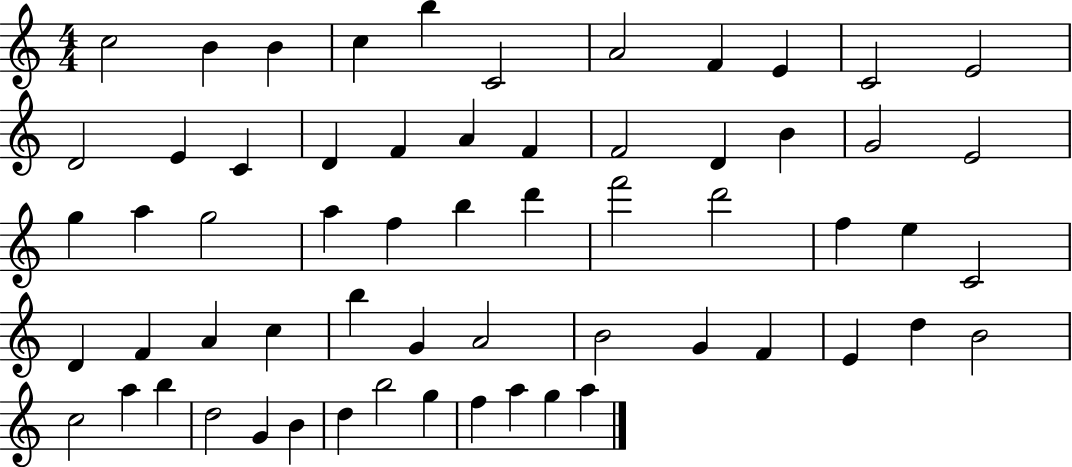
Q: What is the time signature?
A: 4/4